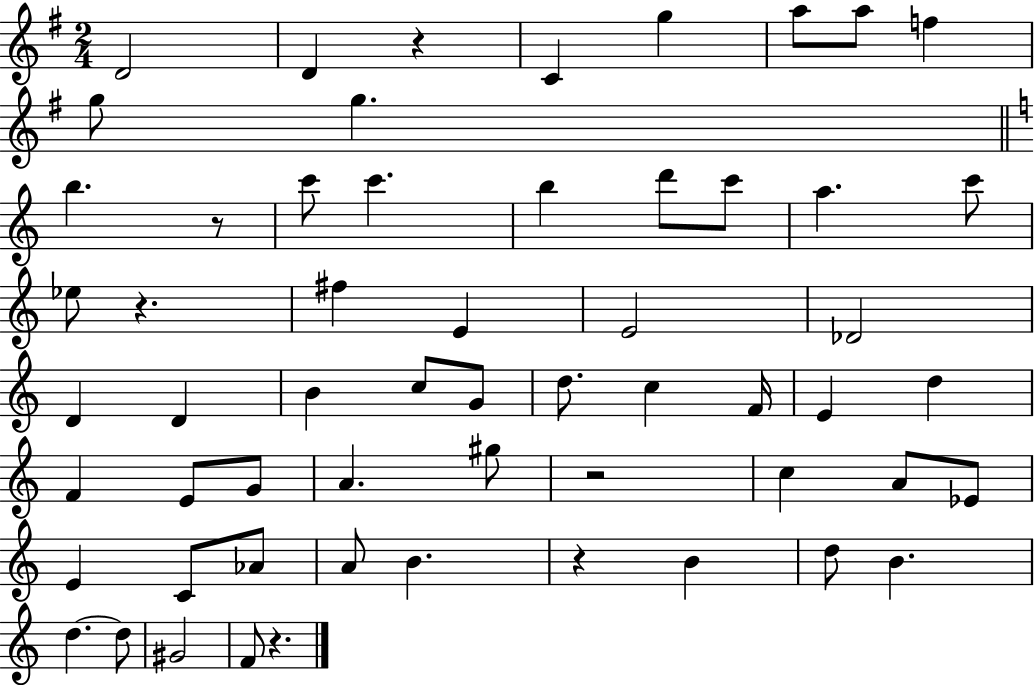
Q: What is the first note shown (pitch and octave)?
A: D4